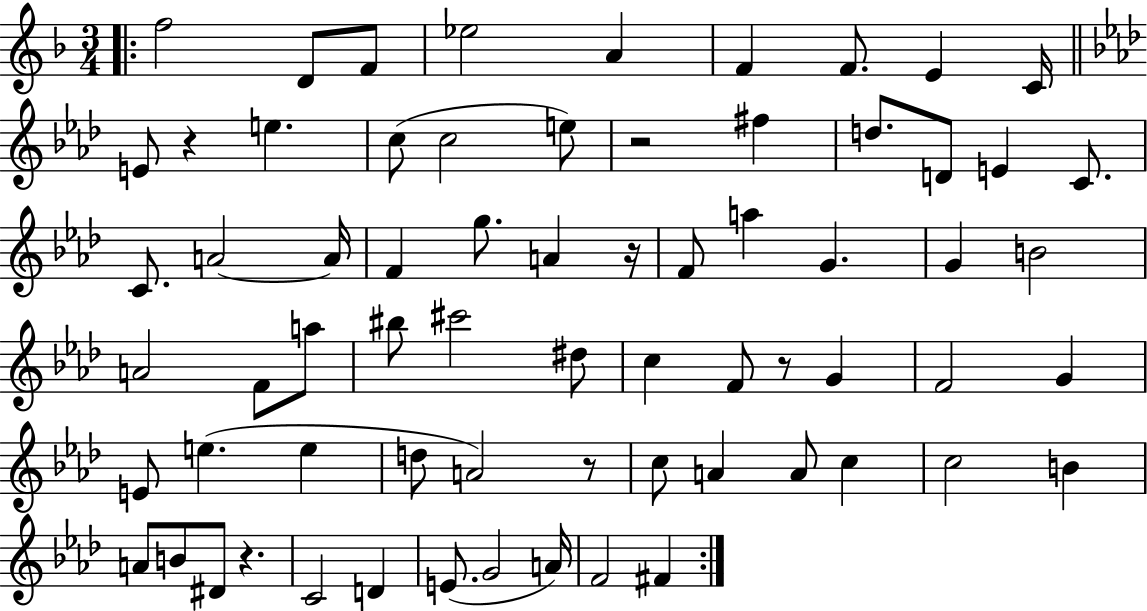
X:1
T:
M:3/4
L:1/8
K:F
|: f4 D F | _e4 A2 | F2 F3/2 E2 C/2 ||
K:Ab
=E z2 =e3 | (c c4 =e) | z4 ^f2 | =d3/2 =D =E2 C3/2 |
C3/2 =A4- =A/2 | F2 g3/2 =A2 z/2 | F =a2 G3 | G2 =B4 |
=A4 F =a | ^b ^c'4 ^d | c2 F z G2 | F4 G2 |
=E (=e3 =e2 | =d =A4) z | c =A2 =A c2 | c4 =B2 |
=A =B ^D z3 | C4 =D2 | (=E3/2 G4 =A/2) | F4 ^F2 :|